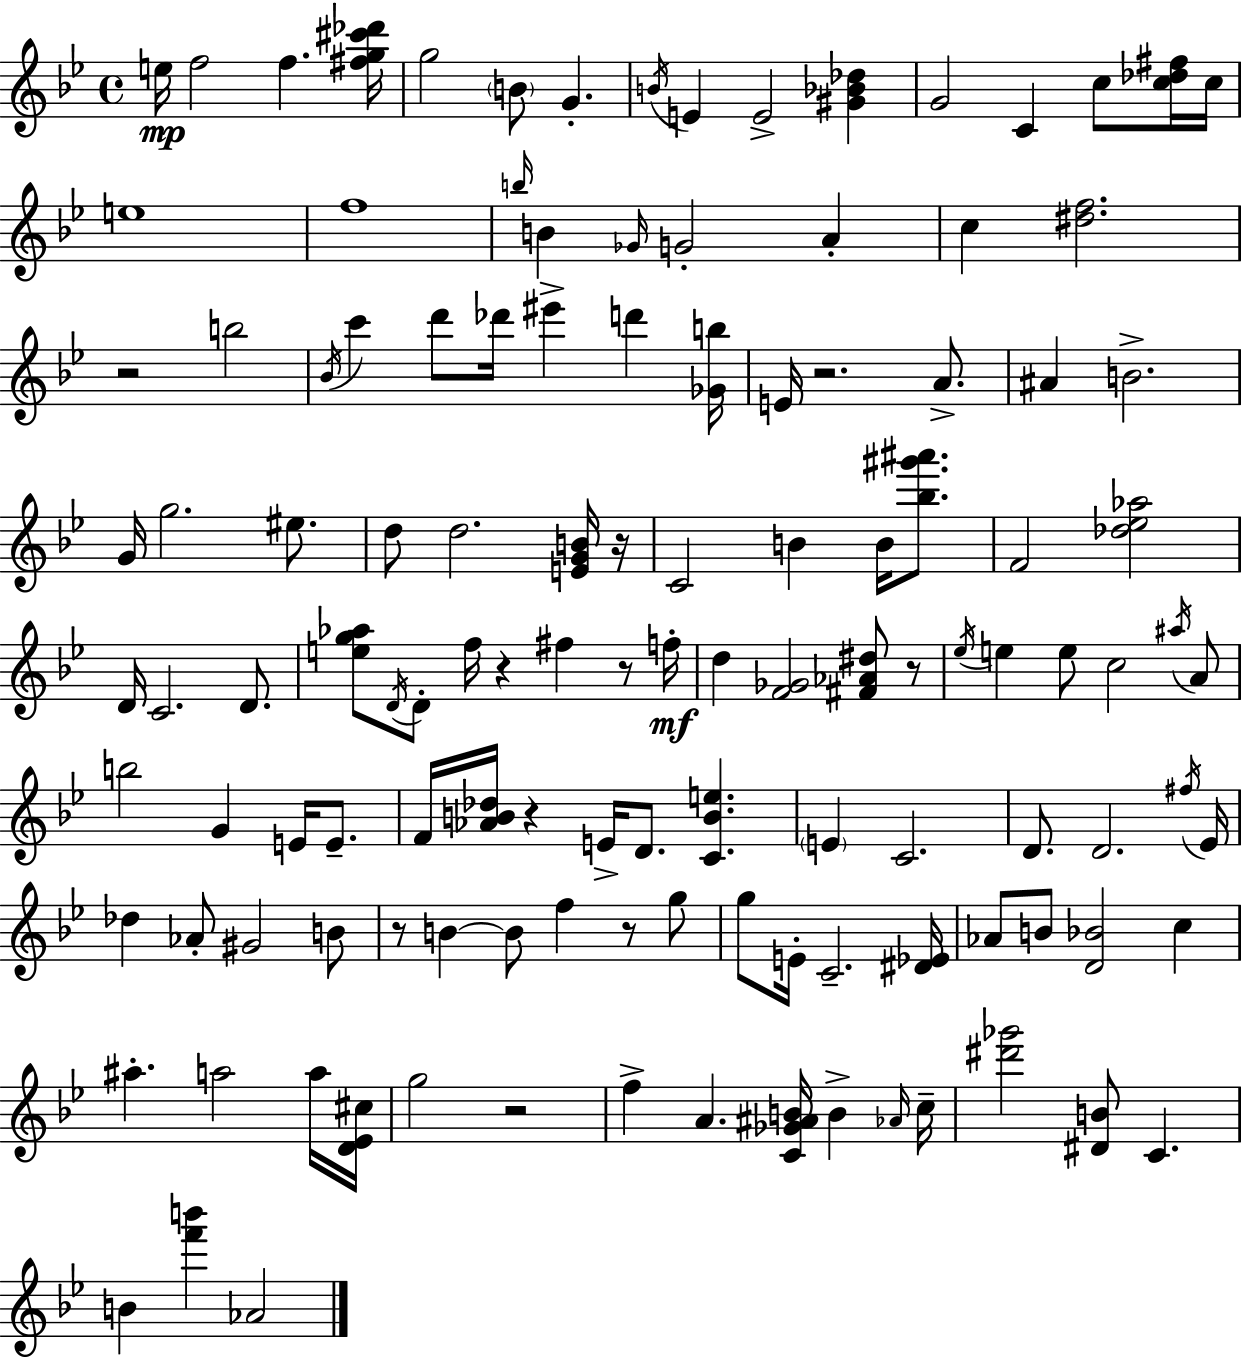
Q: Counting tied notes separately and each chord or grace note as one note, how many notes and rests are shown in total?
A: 125